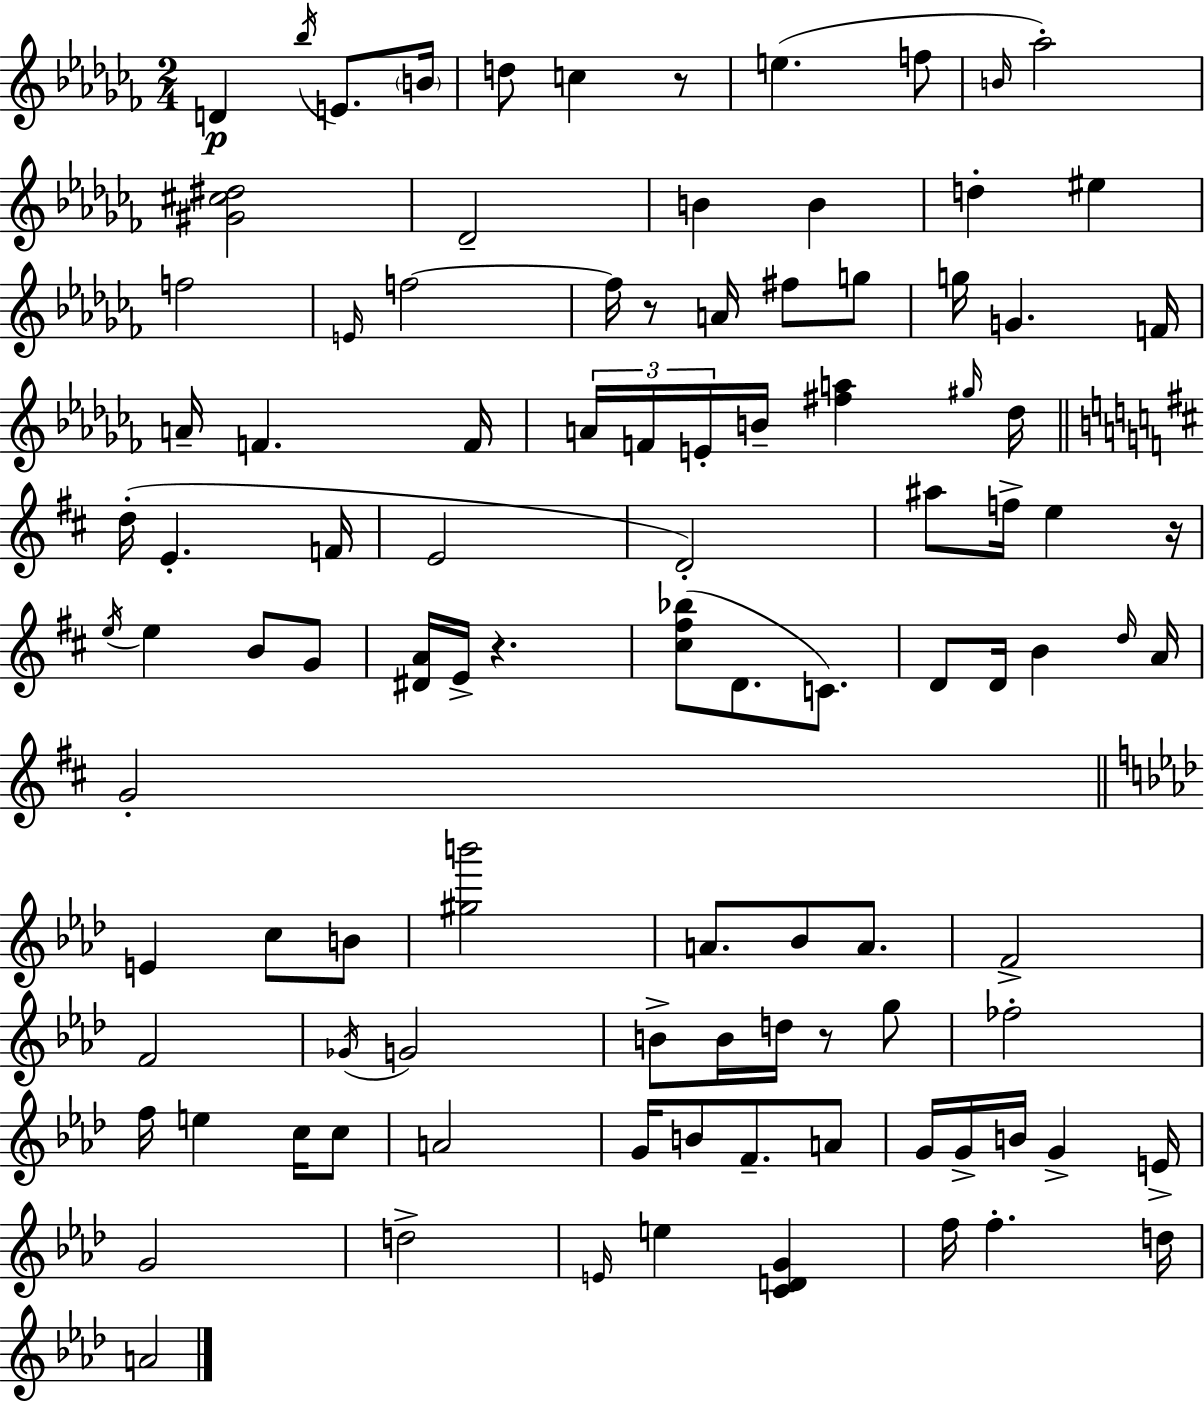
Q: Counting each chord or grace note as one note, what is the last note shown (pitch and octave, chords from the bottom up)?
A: A4